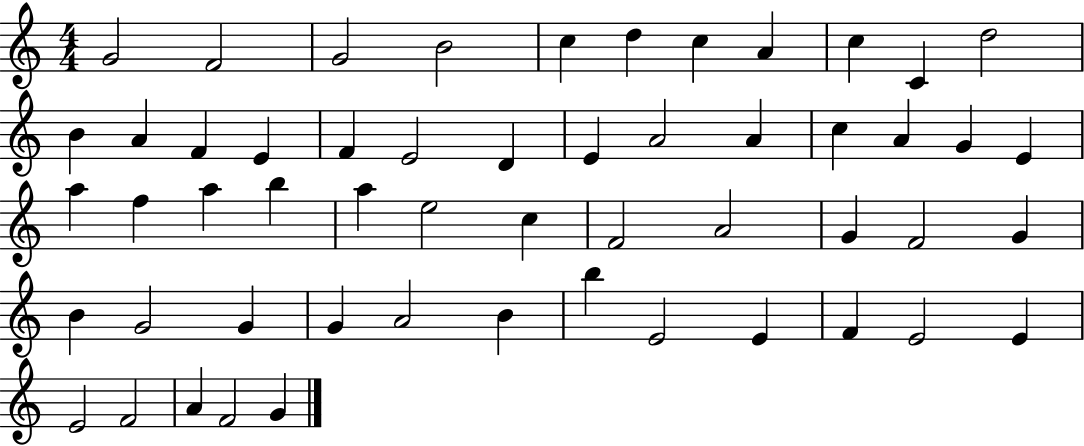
G4/h F4/h G4/h B4/h C5/q D5/q C5/q A4/q C5/q C4/q D5/h B4/q A4/q F4/q E4/q F4/q E4/h D4/q E4/q A4/h A4/q C5/q A4/q G4/q E4/q A5/q F5/q A5/q B5/q A5/q E5/h C5/q F4/h A4/h G4/q F4/h G4/q B4/q G4/h G4/q G4/q A4/h B4/q B5/q E4/h E4/q F4/q E4/h E4/q E4/h F4/h A4/q F4/h G4/q